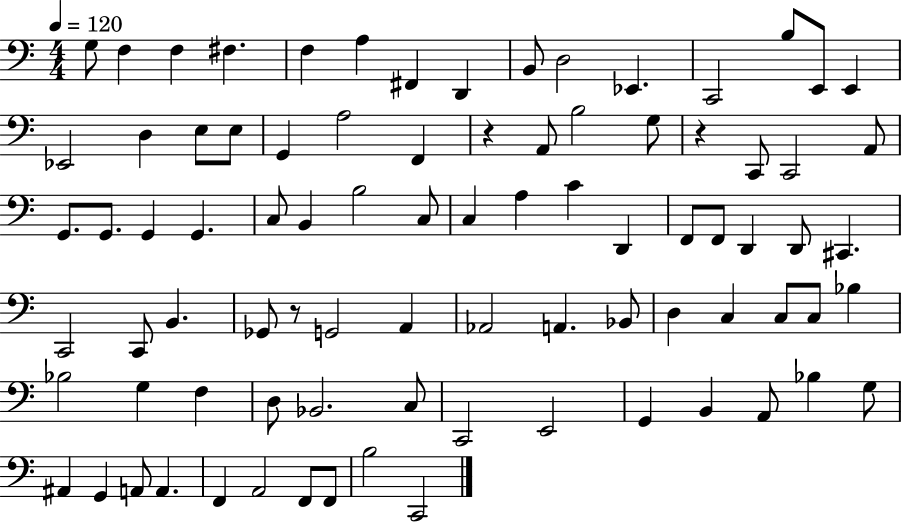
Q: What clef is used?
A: bass